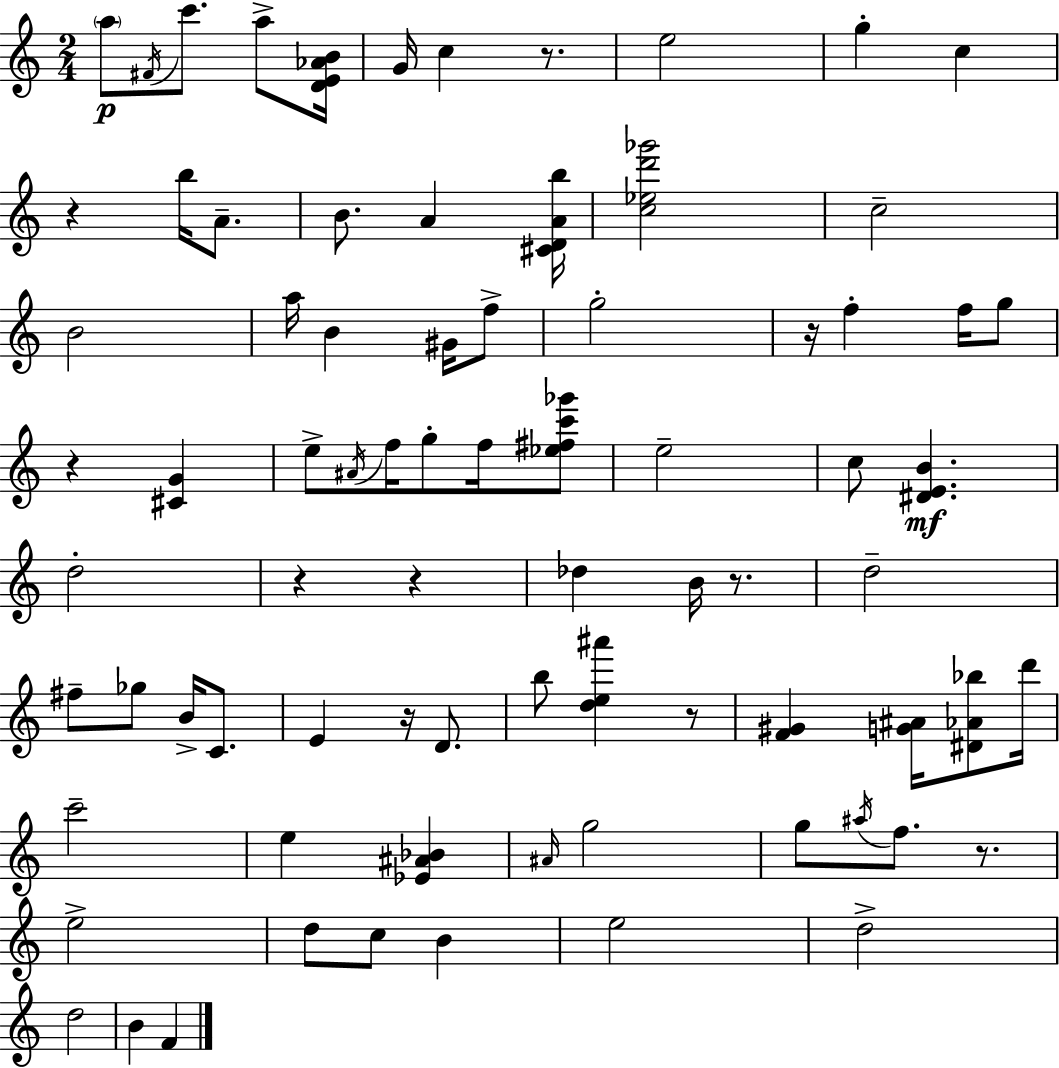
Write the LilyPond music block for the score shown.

{
  \clef treble
  \numericTimeSignature
  \time 2/4
  \key c \major
  \parenthesize a''8\p \acciaccatura { fis'16 } c'''8. a''8-> <d' e' aes' b'>16 | g'16 c''4 r8. | e''2 | g''4-. c''4 | \break r4 b''16 a'8.-- | b'8. a'4 <cis' d' a' b''>16 | <c'' ees'' d''' ges'''>2 | c''2-- | \break b'2 | a''16 b'4 gis'16 f''8-> | g''2-. | r16 f''4-. f''16 g''8 | \break r4 <cis' g'>4 | e''8-> \acciaccatura { ais'16 } f''16 g''8-. f''16 <ees'' fis'' c''' ges'''>8 | e''2-- | c''8 <dis' e' b'>4.\mf | \break d''2-. | r4 r4 | des''4 b'16 r8. | d''2-- | \break fis''8-- ges''8 b'16-> c'8. | e'4 r16 d'8. | b''8 <d'' e'' ais'''>4 r8 | <f' gis'>4 <g' ais'>16 <dis' aes' bes''>8 d'''16 | \break c'''2-- | e''4 <ees' ais' bes'>4 | \grace { ais'16 } g''2 | g''8 \acciaccatura { ais''16 } f''8. r8. | \break e''2-> | d''8 c''8 b'4 | e''2 | d''2-> | \break d''2 | b'4 f'4 | \bar "|."
}